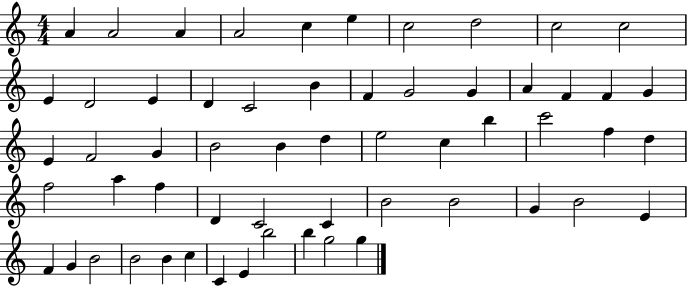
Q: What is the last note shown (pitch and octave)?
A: G5